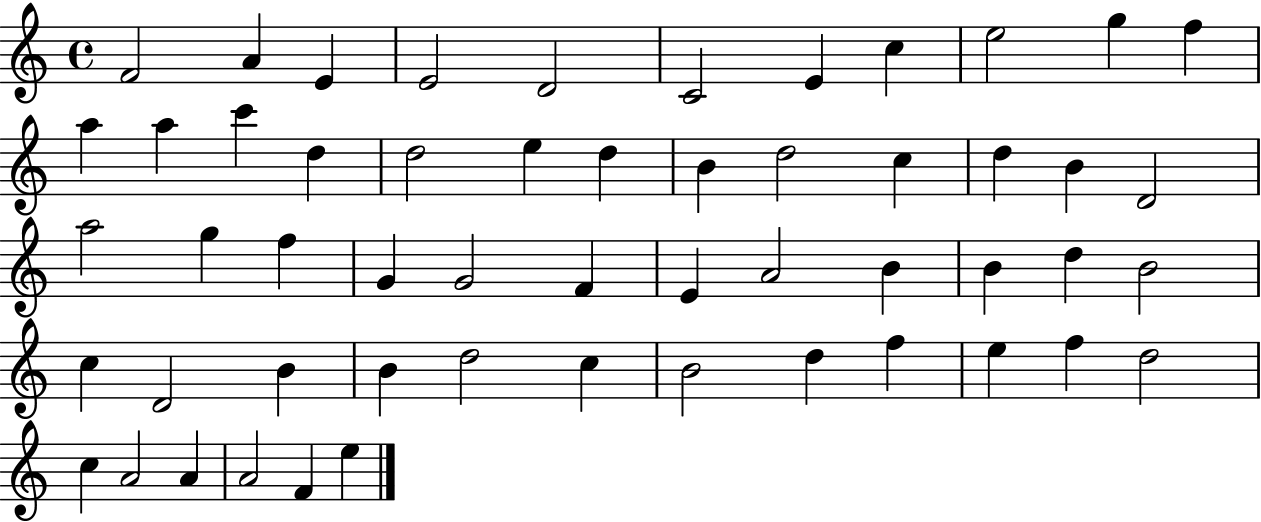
{
  \clef treble
  \time 4/4
  \defaultTimeSignature
  \key c \major
  f'2 a'4 e'4 | e'2 d'2 | c'2 e'4 c''4 | e''2 g''4 f''4 | \break a''4 a''4 c'''4 d''4 | d''2 e''4 d''4 | b'4 d''2 c''4 | d''4 b'4 d'2 | \break a''2 g''4 f''4 | g'4 g'2 f'4 | e'4 a'2 b'4 | b'4 d''4 b'2 | \break c''4 d'2 b'4 | b'4 d''2 c''4 | b'2 d''4 f''4 | e''4 f''4 d''2 | \break c''4 a'2 a'4 | a'2 f'4 e''4 | \bar "|."
}